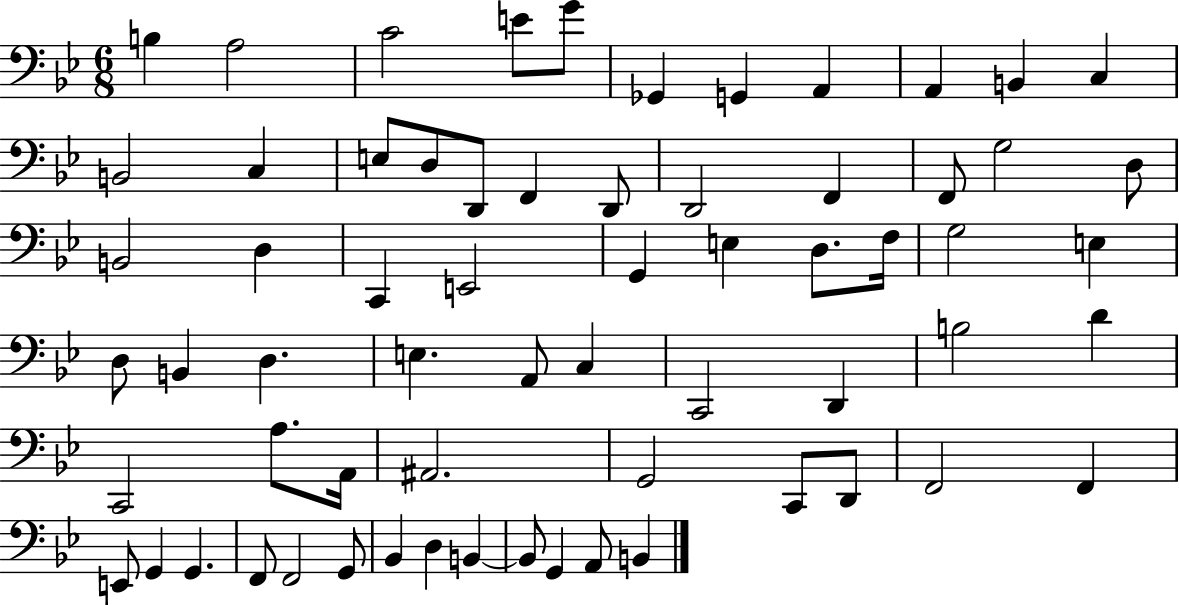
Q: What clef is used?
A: bass